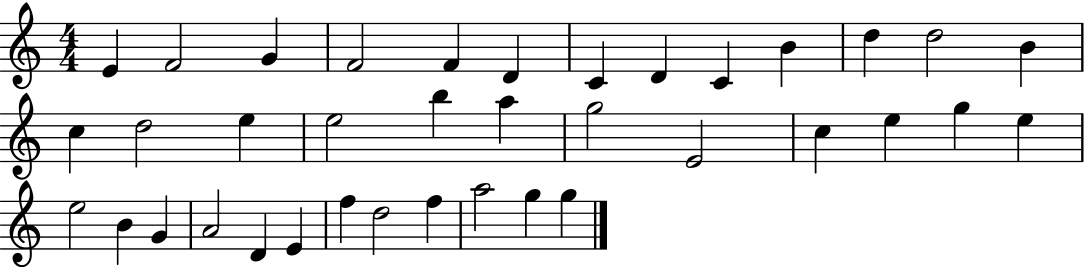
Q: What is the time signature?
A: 4/4